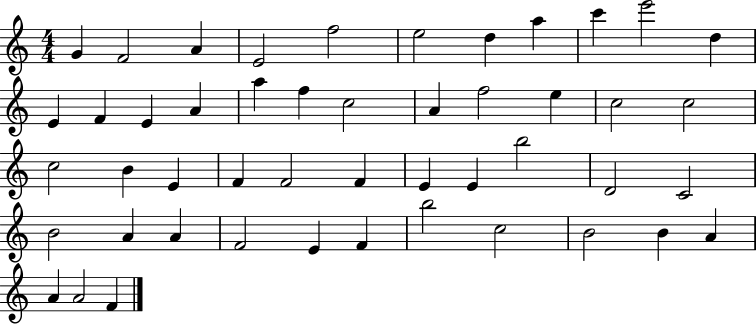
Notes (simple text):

G4/q F4/h A4/q E4/h F5/h E5/h D5/q A5/q C6/q E6/h D5/q E4/q F4/q E4/q A4/q A5/q F5/q C5/h A4/q F5/h E5/q C5/h C5/h C5/h B4/q E4/q F4/q F4/h F4/q E4/q E4/q B5/h D4/h C4/h B4/h A4/q A4/q F4/h E4/q F4/q B5/h C5/h B4/h B4/q A4/q A4/q A4/h F4/q